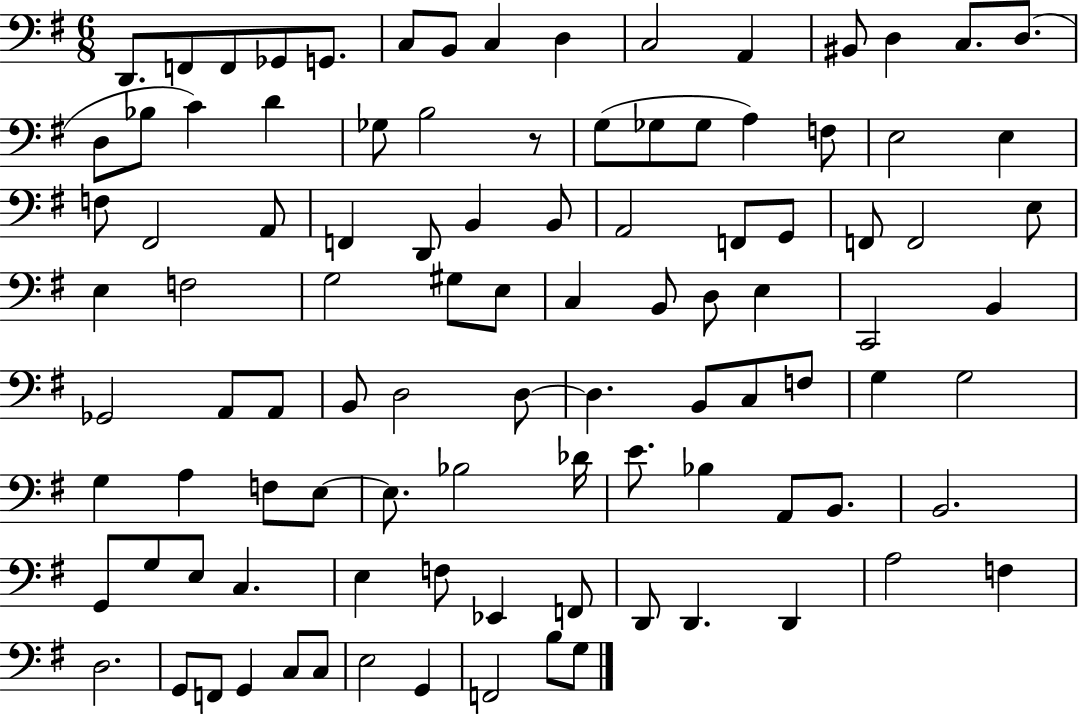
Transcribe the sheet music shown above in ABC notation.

X:1
T:
M:6/8
L:1/8
K:G clef=bass
D,,3/2 =F,, =F,, _G,, =G,,3/2 | C, B,, C,2 D,2 | C,4 A,,2 | ^B,, D,2 C,3/2 (D,3/2 |
D, _B, C2) D2 | _G, B,4 z | (G, _G, _G, A,2) =F, | E,4 E,2 |
=F, ^F,,4 A,, | =F,,2 D,, B,,2 B,, | A,,4 =F,, G,, | =F,, =F,,4 E, |
E,2 =F,4 | G,4 ^G, E, | C,2 B,, D, E,2 | C,,4 B,,2 |
_G,,4 A,, A,, | B,, D,4 D,- | D,3 B,, C, =F, | G,2 G,4 |
G,2 A,2 =F, E,- | E,3/2 _B,4 _D/2 | E3/2 _B,2 A,, =B,,3/2 | B,,6 |
G,, G, E, C,3 | E,2 =F, _E,,2 =F,, | D,, D,,3 D,,2 | A,4 =F,2 |
D,6 | G,, =F,, G,,2 C, C, | E,4 G,,2 | =F,,4 B, G, |]